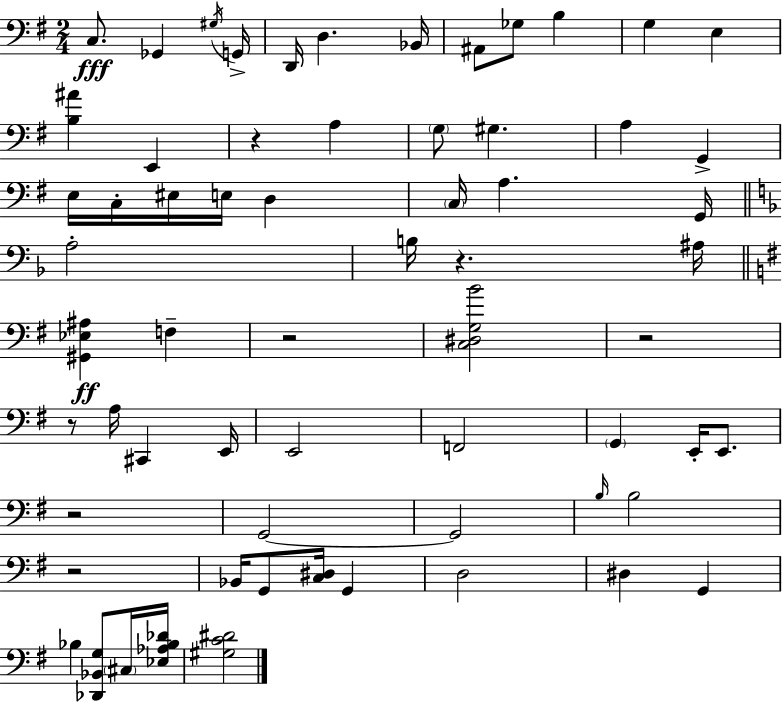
X:1
T:
M:2/4
L:1/8
K:Em clef=bass
!fff!C,3/2 _G,,2 {/^G,/2} !accent!=G,,/2 | D,,/2 D,3 _B,,/2 | ^A,, _G, B,2 | G,2 E,2 |
[B,^A]2 E,,2 | z2 A,2 | G, ^G,3 | A,2 !accent!G,,2 |
E,/2 .C,/2 ^E,/2 =E,/2 D,2 | C,/2 A,3 G,,/2 ||
K:F clef=bass
.A,4 | =B,/2 z3 ^A,/2 ||
K:Em clef=bass
!ff![^G,,_E,^A,]2 !tenuto!=F,2 | z4 | [C,^D,G,B]4 | z4 |
z A,/2 ^C,,2 E,,/2 | E,,4 | =F,,4 | G,,2 .E,,/2 E,,3/2 |
z4 | G,,4- | G,,4 | {B,/2} B,4 |
z4 | _B,,/2 G,, [C,^D,]/2 G,,2 | D,4 | ^D,2 G,,2 |
_B,2 [_D,,_B,,G,] ^C,/2 [_E,_A,_B,_D]/2 | [^G,C^D]4 |]